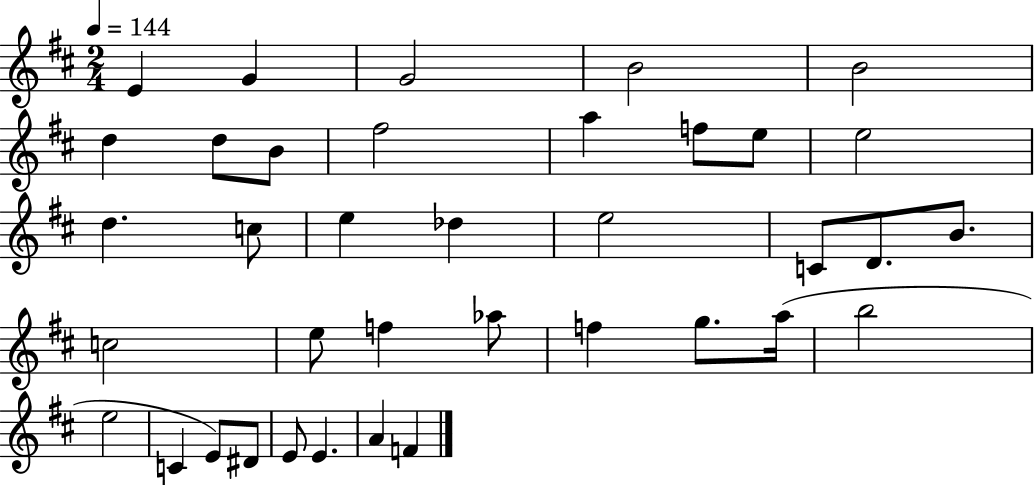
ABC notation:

X:1
T:
M:2/4
L:1/8
Q:1/4=144
K:D
E2 G2 | G4 | B4 | B4 |
d2 d B | f4 | a2 =f e | e4 |
d3 =c | e2 _d2 | e4 | =C D3/2 B3/2 |
=c4 | e =f2 _a | =f2 g3/2 (a/2 | b4 |
e4 | =C2 E) ^D | E E3 | A2 =F2 |]